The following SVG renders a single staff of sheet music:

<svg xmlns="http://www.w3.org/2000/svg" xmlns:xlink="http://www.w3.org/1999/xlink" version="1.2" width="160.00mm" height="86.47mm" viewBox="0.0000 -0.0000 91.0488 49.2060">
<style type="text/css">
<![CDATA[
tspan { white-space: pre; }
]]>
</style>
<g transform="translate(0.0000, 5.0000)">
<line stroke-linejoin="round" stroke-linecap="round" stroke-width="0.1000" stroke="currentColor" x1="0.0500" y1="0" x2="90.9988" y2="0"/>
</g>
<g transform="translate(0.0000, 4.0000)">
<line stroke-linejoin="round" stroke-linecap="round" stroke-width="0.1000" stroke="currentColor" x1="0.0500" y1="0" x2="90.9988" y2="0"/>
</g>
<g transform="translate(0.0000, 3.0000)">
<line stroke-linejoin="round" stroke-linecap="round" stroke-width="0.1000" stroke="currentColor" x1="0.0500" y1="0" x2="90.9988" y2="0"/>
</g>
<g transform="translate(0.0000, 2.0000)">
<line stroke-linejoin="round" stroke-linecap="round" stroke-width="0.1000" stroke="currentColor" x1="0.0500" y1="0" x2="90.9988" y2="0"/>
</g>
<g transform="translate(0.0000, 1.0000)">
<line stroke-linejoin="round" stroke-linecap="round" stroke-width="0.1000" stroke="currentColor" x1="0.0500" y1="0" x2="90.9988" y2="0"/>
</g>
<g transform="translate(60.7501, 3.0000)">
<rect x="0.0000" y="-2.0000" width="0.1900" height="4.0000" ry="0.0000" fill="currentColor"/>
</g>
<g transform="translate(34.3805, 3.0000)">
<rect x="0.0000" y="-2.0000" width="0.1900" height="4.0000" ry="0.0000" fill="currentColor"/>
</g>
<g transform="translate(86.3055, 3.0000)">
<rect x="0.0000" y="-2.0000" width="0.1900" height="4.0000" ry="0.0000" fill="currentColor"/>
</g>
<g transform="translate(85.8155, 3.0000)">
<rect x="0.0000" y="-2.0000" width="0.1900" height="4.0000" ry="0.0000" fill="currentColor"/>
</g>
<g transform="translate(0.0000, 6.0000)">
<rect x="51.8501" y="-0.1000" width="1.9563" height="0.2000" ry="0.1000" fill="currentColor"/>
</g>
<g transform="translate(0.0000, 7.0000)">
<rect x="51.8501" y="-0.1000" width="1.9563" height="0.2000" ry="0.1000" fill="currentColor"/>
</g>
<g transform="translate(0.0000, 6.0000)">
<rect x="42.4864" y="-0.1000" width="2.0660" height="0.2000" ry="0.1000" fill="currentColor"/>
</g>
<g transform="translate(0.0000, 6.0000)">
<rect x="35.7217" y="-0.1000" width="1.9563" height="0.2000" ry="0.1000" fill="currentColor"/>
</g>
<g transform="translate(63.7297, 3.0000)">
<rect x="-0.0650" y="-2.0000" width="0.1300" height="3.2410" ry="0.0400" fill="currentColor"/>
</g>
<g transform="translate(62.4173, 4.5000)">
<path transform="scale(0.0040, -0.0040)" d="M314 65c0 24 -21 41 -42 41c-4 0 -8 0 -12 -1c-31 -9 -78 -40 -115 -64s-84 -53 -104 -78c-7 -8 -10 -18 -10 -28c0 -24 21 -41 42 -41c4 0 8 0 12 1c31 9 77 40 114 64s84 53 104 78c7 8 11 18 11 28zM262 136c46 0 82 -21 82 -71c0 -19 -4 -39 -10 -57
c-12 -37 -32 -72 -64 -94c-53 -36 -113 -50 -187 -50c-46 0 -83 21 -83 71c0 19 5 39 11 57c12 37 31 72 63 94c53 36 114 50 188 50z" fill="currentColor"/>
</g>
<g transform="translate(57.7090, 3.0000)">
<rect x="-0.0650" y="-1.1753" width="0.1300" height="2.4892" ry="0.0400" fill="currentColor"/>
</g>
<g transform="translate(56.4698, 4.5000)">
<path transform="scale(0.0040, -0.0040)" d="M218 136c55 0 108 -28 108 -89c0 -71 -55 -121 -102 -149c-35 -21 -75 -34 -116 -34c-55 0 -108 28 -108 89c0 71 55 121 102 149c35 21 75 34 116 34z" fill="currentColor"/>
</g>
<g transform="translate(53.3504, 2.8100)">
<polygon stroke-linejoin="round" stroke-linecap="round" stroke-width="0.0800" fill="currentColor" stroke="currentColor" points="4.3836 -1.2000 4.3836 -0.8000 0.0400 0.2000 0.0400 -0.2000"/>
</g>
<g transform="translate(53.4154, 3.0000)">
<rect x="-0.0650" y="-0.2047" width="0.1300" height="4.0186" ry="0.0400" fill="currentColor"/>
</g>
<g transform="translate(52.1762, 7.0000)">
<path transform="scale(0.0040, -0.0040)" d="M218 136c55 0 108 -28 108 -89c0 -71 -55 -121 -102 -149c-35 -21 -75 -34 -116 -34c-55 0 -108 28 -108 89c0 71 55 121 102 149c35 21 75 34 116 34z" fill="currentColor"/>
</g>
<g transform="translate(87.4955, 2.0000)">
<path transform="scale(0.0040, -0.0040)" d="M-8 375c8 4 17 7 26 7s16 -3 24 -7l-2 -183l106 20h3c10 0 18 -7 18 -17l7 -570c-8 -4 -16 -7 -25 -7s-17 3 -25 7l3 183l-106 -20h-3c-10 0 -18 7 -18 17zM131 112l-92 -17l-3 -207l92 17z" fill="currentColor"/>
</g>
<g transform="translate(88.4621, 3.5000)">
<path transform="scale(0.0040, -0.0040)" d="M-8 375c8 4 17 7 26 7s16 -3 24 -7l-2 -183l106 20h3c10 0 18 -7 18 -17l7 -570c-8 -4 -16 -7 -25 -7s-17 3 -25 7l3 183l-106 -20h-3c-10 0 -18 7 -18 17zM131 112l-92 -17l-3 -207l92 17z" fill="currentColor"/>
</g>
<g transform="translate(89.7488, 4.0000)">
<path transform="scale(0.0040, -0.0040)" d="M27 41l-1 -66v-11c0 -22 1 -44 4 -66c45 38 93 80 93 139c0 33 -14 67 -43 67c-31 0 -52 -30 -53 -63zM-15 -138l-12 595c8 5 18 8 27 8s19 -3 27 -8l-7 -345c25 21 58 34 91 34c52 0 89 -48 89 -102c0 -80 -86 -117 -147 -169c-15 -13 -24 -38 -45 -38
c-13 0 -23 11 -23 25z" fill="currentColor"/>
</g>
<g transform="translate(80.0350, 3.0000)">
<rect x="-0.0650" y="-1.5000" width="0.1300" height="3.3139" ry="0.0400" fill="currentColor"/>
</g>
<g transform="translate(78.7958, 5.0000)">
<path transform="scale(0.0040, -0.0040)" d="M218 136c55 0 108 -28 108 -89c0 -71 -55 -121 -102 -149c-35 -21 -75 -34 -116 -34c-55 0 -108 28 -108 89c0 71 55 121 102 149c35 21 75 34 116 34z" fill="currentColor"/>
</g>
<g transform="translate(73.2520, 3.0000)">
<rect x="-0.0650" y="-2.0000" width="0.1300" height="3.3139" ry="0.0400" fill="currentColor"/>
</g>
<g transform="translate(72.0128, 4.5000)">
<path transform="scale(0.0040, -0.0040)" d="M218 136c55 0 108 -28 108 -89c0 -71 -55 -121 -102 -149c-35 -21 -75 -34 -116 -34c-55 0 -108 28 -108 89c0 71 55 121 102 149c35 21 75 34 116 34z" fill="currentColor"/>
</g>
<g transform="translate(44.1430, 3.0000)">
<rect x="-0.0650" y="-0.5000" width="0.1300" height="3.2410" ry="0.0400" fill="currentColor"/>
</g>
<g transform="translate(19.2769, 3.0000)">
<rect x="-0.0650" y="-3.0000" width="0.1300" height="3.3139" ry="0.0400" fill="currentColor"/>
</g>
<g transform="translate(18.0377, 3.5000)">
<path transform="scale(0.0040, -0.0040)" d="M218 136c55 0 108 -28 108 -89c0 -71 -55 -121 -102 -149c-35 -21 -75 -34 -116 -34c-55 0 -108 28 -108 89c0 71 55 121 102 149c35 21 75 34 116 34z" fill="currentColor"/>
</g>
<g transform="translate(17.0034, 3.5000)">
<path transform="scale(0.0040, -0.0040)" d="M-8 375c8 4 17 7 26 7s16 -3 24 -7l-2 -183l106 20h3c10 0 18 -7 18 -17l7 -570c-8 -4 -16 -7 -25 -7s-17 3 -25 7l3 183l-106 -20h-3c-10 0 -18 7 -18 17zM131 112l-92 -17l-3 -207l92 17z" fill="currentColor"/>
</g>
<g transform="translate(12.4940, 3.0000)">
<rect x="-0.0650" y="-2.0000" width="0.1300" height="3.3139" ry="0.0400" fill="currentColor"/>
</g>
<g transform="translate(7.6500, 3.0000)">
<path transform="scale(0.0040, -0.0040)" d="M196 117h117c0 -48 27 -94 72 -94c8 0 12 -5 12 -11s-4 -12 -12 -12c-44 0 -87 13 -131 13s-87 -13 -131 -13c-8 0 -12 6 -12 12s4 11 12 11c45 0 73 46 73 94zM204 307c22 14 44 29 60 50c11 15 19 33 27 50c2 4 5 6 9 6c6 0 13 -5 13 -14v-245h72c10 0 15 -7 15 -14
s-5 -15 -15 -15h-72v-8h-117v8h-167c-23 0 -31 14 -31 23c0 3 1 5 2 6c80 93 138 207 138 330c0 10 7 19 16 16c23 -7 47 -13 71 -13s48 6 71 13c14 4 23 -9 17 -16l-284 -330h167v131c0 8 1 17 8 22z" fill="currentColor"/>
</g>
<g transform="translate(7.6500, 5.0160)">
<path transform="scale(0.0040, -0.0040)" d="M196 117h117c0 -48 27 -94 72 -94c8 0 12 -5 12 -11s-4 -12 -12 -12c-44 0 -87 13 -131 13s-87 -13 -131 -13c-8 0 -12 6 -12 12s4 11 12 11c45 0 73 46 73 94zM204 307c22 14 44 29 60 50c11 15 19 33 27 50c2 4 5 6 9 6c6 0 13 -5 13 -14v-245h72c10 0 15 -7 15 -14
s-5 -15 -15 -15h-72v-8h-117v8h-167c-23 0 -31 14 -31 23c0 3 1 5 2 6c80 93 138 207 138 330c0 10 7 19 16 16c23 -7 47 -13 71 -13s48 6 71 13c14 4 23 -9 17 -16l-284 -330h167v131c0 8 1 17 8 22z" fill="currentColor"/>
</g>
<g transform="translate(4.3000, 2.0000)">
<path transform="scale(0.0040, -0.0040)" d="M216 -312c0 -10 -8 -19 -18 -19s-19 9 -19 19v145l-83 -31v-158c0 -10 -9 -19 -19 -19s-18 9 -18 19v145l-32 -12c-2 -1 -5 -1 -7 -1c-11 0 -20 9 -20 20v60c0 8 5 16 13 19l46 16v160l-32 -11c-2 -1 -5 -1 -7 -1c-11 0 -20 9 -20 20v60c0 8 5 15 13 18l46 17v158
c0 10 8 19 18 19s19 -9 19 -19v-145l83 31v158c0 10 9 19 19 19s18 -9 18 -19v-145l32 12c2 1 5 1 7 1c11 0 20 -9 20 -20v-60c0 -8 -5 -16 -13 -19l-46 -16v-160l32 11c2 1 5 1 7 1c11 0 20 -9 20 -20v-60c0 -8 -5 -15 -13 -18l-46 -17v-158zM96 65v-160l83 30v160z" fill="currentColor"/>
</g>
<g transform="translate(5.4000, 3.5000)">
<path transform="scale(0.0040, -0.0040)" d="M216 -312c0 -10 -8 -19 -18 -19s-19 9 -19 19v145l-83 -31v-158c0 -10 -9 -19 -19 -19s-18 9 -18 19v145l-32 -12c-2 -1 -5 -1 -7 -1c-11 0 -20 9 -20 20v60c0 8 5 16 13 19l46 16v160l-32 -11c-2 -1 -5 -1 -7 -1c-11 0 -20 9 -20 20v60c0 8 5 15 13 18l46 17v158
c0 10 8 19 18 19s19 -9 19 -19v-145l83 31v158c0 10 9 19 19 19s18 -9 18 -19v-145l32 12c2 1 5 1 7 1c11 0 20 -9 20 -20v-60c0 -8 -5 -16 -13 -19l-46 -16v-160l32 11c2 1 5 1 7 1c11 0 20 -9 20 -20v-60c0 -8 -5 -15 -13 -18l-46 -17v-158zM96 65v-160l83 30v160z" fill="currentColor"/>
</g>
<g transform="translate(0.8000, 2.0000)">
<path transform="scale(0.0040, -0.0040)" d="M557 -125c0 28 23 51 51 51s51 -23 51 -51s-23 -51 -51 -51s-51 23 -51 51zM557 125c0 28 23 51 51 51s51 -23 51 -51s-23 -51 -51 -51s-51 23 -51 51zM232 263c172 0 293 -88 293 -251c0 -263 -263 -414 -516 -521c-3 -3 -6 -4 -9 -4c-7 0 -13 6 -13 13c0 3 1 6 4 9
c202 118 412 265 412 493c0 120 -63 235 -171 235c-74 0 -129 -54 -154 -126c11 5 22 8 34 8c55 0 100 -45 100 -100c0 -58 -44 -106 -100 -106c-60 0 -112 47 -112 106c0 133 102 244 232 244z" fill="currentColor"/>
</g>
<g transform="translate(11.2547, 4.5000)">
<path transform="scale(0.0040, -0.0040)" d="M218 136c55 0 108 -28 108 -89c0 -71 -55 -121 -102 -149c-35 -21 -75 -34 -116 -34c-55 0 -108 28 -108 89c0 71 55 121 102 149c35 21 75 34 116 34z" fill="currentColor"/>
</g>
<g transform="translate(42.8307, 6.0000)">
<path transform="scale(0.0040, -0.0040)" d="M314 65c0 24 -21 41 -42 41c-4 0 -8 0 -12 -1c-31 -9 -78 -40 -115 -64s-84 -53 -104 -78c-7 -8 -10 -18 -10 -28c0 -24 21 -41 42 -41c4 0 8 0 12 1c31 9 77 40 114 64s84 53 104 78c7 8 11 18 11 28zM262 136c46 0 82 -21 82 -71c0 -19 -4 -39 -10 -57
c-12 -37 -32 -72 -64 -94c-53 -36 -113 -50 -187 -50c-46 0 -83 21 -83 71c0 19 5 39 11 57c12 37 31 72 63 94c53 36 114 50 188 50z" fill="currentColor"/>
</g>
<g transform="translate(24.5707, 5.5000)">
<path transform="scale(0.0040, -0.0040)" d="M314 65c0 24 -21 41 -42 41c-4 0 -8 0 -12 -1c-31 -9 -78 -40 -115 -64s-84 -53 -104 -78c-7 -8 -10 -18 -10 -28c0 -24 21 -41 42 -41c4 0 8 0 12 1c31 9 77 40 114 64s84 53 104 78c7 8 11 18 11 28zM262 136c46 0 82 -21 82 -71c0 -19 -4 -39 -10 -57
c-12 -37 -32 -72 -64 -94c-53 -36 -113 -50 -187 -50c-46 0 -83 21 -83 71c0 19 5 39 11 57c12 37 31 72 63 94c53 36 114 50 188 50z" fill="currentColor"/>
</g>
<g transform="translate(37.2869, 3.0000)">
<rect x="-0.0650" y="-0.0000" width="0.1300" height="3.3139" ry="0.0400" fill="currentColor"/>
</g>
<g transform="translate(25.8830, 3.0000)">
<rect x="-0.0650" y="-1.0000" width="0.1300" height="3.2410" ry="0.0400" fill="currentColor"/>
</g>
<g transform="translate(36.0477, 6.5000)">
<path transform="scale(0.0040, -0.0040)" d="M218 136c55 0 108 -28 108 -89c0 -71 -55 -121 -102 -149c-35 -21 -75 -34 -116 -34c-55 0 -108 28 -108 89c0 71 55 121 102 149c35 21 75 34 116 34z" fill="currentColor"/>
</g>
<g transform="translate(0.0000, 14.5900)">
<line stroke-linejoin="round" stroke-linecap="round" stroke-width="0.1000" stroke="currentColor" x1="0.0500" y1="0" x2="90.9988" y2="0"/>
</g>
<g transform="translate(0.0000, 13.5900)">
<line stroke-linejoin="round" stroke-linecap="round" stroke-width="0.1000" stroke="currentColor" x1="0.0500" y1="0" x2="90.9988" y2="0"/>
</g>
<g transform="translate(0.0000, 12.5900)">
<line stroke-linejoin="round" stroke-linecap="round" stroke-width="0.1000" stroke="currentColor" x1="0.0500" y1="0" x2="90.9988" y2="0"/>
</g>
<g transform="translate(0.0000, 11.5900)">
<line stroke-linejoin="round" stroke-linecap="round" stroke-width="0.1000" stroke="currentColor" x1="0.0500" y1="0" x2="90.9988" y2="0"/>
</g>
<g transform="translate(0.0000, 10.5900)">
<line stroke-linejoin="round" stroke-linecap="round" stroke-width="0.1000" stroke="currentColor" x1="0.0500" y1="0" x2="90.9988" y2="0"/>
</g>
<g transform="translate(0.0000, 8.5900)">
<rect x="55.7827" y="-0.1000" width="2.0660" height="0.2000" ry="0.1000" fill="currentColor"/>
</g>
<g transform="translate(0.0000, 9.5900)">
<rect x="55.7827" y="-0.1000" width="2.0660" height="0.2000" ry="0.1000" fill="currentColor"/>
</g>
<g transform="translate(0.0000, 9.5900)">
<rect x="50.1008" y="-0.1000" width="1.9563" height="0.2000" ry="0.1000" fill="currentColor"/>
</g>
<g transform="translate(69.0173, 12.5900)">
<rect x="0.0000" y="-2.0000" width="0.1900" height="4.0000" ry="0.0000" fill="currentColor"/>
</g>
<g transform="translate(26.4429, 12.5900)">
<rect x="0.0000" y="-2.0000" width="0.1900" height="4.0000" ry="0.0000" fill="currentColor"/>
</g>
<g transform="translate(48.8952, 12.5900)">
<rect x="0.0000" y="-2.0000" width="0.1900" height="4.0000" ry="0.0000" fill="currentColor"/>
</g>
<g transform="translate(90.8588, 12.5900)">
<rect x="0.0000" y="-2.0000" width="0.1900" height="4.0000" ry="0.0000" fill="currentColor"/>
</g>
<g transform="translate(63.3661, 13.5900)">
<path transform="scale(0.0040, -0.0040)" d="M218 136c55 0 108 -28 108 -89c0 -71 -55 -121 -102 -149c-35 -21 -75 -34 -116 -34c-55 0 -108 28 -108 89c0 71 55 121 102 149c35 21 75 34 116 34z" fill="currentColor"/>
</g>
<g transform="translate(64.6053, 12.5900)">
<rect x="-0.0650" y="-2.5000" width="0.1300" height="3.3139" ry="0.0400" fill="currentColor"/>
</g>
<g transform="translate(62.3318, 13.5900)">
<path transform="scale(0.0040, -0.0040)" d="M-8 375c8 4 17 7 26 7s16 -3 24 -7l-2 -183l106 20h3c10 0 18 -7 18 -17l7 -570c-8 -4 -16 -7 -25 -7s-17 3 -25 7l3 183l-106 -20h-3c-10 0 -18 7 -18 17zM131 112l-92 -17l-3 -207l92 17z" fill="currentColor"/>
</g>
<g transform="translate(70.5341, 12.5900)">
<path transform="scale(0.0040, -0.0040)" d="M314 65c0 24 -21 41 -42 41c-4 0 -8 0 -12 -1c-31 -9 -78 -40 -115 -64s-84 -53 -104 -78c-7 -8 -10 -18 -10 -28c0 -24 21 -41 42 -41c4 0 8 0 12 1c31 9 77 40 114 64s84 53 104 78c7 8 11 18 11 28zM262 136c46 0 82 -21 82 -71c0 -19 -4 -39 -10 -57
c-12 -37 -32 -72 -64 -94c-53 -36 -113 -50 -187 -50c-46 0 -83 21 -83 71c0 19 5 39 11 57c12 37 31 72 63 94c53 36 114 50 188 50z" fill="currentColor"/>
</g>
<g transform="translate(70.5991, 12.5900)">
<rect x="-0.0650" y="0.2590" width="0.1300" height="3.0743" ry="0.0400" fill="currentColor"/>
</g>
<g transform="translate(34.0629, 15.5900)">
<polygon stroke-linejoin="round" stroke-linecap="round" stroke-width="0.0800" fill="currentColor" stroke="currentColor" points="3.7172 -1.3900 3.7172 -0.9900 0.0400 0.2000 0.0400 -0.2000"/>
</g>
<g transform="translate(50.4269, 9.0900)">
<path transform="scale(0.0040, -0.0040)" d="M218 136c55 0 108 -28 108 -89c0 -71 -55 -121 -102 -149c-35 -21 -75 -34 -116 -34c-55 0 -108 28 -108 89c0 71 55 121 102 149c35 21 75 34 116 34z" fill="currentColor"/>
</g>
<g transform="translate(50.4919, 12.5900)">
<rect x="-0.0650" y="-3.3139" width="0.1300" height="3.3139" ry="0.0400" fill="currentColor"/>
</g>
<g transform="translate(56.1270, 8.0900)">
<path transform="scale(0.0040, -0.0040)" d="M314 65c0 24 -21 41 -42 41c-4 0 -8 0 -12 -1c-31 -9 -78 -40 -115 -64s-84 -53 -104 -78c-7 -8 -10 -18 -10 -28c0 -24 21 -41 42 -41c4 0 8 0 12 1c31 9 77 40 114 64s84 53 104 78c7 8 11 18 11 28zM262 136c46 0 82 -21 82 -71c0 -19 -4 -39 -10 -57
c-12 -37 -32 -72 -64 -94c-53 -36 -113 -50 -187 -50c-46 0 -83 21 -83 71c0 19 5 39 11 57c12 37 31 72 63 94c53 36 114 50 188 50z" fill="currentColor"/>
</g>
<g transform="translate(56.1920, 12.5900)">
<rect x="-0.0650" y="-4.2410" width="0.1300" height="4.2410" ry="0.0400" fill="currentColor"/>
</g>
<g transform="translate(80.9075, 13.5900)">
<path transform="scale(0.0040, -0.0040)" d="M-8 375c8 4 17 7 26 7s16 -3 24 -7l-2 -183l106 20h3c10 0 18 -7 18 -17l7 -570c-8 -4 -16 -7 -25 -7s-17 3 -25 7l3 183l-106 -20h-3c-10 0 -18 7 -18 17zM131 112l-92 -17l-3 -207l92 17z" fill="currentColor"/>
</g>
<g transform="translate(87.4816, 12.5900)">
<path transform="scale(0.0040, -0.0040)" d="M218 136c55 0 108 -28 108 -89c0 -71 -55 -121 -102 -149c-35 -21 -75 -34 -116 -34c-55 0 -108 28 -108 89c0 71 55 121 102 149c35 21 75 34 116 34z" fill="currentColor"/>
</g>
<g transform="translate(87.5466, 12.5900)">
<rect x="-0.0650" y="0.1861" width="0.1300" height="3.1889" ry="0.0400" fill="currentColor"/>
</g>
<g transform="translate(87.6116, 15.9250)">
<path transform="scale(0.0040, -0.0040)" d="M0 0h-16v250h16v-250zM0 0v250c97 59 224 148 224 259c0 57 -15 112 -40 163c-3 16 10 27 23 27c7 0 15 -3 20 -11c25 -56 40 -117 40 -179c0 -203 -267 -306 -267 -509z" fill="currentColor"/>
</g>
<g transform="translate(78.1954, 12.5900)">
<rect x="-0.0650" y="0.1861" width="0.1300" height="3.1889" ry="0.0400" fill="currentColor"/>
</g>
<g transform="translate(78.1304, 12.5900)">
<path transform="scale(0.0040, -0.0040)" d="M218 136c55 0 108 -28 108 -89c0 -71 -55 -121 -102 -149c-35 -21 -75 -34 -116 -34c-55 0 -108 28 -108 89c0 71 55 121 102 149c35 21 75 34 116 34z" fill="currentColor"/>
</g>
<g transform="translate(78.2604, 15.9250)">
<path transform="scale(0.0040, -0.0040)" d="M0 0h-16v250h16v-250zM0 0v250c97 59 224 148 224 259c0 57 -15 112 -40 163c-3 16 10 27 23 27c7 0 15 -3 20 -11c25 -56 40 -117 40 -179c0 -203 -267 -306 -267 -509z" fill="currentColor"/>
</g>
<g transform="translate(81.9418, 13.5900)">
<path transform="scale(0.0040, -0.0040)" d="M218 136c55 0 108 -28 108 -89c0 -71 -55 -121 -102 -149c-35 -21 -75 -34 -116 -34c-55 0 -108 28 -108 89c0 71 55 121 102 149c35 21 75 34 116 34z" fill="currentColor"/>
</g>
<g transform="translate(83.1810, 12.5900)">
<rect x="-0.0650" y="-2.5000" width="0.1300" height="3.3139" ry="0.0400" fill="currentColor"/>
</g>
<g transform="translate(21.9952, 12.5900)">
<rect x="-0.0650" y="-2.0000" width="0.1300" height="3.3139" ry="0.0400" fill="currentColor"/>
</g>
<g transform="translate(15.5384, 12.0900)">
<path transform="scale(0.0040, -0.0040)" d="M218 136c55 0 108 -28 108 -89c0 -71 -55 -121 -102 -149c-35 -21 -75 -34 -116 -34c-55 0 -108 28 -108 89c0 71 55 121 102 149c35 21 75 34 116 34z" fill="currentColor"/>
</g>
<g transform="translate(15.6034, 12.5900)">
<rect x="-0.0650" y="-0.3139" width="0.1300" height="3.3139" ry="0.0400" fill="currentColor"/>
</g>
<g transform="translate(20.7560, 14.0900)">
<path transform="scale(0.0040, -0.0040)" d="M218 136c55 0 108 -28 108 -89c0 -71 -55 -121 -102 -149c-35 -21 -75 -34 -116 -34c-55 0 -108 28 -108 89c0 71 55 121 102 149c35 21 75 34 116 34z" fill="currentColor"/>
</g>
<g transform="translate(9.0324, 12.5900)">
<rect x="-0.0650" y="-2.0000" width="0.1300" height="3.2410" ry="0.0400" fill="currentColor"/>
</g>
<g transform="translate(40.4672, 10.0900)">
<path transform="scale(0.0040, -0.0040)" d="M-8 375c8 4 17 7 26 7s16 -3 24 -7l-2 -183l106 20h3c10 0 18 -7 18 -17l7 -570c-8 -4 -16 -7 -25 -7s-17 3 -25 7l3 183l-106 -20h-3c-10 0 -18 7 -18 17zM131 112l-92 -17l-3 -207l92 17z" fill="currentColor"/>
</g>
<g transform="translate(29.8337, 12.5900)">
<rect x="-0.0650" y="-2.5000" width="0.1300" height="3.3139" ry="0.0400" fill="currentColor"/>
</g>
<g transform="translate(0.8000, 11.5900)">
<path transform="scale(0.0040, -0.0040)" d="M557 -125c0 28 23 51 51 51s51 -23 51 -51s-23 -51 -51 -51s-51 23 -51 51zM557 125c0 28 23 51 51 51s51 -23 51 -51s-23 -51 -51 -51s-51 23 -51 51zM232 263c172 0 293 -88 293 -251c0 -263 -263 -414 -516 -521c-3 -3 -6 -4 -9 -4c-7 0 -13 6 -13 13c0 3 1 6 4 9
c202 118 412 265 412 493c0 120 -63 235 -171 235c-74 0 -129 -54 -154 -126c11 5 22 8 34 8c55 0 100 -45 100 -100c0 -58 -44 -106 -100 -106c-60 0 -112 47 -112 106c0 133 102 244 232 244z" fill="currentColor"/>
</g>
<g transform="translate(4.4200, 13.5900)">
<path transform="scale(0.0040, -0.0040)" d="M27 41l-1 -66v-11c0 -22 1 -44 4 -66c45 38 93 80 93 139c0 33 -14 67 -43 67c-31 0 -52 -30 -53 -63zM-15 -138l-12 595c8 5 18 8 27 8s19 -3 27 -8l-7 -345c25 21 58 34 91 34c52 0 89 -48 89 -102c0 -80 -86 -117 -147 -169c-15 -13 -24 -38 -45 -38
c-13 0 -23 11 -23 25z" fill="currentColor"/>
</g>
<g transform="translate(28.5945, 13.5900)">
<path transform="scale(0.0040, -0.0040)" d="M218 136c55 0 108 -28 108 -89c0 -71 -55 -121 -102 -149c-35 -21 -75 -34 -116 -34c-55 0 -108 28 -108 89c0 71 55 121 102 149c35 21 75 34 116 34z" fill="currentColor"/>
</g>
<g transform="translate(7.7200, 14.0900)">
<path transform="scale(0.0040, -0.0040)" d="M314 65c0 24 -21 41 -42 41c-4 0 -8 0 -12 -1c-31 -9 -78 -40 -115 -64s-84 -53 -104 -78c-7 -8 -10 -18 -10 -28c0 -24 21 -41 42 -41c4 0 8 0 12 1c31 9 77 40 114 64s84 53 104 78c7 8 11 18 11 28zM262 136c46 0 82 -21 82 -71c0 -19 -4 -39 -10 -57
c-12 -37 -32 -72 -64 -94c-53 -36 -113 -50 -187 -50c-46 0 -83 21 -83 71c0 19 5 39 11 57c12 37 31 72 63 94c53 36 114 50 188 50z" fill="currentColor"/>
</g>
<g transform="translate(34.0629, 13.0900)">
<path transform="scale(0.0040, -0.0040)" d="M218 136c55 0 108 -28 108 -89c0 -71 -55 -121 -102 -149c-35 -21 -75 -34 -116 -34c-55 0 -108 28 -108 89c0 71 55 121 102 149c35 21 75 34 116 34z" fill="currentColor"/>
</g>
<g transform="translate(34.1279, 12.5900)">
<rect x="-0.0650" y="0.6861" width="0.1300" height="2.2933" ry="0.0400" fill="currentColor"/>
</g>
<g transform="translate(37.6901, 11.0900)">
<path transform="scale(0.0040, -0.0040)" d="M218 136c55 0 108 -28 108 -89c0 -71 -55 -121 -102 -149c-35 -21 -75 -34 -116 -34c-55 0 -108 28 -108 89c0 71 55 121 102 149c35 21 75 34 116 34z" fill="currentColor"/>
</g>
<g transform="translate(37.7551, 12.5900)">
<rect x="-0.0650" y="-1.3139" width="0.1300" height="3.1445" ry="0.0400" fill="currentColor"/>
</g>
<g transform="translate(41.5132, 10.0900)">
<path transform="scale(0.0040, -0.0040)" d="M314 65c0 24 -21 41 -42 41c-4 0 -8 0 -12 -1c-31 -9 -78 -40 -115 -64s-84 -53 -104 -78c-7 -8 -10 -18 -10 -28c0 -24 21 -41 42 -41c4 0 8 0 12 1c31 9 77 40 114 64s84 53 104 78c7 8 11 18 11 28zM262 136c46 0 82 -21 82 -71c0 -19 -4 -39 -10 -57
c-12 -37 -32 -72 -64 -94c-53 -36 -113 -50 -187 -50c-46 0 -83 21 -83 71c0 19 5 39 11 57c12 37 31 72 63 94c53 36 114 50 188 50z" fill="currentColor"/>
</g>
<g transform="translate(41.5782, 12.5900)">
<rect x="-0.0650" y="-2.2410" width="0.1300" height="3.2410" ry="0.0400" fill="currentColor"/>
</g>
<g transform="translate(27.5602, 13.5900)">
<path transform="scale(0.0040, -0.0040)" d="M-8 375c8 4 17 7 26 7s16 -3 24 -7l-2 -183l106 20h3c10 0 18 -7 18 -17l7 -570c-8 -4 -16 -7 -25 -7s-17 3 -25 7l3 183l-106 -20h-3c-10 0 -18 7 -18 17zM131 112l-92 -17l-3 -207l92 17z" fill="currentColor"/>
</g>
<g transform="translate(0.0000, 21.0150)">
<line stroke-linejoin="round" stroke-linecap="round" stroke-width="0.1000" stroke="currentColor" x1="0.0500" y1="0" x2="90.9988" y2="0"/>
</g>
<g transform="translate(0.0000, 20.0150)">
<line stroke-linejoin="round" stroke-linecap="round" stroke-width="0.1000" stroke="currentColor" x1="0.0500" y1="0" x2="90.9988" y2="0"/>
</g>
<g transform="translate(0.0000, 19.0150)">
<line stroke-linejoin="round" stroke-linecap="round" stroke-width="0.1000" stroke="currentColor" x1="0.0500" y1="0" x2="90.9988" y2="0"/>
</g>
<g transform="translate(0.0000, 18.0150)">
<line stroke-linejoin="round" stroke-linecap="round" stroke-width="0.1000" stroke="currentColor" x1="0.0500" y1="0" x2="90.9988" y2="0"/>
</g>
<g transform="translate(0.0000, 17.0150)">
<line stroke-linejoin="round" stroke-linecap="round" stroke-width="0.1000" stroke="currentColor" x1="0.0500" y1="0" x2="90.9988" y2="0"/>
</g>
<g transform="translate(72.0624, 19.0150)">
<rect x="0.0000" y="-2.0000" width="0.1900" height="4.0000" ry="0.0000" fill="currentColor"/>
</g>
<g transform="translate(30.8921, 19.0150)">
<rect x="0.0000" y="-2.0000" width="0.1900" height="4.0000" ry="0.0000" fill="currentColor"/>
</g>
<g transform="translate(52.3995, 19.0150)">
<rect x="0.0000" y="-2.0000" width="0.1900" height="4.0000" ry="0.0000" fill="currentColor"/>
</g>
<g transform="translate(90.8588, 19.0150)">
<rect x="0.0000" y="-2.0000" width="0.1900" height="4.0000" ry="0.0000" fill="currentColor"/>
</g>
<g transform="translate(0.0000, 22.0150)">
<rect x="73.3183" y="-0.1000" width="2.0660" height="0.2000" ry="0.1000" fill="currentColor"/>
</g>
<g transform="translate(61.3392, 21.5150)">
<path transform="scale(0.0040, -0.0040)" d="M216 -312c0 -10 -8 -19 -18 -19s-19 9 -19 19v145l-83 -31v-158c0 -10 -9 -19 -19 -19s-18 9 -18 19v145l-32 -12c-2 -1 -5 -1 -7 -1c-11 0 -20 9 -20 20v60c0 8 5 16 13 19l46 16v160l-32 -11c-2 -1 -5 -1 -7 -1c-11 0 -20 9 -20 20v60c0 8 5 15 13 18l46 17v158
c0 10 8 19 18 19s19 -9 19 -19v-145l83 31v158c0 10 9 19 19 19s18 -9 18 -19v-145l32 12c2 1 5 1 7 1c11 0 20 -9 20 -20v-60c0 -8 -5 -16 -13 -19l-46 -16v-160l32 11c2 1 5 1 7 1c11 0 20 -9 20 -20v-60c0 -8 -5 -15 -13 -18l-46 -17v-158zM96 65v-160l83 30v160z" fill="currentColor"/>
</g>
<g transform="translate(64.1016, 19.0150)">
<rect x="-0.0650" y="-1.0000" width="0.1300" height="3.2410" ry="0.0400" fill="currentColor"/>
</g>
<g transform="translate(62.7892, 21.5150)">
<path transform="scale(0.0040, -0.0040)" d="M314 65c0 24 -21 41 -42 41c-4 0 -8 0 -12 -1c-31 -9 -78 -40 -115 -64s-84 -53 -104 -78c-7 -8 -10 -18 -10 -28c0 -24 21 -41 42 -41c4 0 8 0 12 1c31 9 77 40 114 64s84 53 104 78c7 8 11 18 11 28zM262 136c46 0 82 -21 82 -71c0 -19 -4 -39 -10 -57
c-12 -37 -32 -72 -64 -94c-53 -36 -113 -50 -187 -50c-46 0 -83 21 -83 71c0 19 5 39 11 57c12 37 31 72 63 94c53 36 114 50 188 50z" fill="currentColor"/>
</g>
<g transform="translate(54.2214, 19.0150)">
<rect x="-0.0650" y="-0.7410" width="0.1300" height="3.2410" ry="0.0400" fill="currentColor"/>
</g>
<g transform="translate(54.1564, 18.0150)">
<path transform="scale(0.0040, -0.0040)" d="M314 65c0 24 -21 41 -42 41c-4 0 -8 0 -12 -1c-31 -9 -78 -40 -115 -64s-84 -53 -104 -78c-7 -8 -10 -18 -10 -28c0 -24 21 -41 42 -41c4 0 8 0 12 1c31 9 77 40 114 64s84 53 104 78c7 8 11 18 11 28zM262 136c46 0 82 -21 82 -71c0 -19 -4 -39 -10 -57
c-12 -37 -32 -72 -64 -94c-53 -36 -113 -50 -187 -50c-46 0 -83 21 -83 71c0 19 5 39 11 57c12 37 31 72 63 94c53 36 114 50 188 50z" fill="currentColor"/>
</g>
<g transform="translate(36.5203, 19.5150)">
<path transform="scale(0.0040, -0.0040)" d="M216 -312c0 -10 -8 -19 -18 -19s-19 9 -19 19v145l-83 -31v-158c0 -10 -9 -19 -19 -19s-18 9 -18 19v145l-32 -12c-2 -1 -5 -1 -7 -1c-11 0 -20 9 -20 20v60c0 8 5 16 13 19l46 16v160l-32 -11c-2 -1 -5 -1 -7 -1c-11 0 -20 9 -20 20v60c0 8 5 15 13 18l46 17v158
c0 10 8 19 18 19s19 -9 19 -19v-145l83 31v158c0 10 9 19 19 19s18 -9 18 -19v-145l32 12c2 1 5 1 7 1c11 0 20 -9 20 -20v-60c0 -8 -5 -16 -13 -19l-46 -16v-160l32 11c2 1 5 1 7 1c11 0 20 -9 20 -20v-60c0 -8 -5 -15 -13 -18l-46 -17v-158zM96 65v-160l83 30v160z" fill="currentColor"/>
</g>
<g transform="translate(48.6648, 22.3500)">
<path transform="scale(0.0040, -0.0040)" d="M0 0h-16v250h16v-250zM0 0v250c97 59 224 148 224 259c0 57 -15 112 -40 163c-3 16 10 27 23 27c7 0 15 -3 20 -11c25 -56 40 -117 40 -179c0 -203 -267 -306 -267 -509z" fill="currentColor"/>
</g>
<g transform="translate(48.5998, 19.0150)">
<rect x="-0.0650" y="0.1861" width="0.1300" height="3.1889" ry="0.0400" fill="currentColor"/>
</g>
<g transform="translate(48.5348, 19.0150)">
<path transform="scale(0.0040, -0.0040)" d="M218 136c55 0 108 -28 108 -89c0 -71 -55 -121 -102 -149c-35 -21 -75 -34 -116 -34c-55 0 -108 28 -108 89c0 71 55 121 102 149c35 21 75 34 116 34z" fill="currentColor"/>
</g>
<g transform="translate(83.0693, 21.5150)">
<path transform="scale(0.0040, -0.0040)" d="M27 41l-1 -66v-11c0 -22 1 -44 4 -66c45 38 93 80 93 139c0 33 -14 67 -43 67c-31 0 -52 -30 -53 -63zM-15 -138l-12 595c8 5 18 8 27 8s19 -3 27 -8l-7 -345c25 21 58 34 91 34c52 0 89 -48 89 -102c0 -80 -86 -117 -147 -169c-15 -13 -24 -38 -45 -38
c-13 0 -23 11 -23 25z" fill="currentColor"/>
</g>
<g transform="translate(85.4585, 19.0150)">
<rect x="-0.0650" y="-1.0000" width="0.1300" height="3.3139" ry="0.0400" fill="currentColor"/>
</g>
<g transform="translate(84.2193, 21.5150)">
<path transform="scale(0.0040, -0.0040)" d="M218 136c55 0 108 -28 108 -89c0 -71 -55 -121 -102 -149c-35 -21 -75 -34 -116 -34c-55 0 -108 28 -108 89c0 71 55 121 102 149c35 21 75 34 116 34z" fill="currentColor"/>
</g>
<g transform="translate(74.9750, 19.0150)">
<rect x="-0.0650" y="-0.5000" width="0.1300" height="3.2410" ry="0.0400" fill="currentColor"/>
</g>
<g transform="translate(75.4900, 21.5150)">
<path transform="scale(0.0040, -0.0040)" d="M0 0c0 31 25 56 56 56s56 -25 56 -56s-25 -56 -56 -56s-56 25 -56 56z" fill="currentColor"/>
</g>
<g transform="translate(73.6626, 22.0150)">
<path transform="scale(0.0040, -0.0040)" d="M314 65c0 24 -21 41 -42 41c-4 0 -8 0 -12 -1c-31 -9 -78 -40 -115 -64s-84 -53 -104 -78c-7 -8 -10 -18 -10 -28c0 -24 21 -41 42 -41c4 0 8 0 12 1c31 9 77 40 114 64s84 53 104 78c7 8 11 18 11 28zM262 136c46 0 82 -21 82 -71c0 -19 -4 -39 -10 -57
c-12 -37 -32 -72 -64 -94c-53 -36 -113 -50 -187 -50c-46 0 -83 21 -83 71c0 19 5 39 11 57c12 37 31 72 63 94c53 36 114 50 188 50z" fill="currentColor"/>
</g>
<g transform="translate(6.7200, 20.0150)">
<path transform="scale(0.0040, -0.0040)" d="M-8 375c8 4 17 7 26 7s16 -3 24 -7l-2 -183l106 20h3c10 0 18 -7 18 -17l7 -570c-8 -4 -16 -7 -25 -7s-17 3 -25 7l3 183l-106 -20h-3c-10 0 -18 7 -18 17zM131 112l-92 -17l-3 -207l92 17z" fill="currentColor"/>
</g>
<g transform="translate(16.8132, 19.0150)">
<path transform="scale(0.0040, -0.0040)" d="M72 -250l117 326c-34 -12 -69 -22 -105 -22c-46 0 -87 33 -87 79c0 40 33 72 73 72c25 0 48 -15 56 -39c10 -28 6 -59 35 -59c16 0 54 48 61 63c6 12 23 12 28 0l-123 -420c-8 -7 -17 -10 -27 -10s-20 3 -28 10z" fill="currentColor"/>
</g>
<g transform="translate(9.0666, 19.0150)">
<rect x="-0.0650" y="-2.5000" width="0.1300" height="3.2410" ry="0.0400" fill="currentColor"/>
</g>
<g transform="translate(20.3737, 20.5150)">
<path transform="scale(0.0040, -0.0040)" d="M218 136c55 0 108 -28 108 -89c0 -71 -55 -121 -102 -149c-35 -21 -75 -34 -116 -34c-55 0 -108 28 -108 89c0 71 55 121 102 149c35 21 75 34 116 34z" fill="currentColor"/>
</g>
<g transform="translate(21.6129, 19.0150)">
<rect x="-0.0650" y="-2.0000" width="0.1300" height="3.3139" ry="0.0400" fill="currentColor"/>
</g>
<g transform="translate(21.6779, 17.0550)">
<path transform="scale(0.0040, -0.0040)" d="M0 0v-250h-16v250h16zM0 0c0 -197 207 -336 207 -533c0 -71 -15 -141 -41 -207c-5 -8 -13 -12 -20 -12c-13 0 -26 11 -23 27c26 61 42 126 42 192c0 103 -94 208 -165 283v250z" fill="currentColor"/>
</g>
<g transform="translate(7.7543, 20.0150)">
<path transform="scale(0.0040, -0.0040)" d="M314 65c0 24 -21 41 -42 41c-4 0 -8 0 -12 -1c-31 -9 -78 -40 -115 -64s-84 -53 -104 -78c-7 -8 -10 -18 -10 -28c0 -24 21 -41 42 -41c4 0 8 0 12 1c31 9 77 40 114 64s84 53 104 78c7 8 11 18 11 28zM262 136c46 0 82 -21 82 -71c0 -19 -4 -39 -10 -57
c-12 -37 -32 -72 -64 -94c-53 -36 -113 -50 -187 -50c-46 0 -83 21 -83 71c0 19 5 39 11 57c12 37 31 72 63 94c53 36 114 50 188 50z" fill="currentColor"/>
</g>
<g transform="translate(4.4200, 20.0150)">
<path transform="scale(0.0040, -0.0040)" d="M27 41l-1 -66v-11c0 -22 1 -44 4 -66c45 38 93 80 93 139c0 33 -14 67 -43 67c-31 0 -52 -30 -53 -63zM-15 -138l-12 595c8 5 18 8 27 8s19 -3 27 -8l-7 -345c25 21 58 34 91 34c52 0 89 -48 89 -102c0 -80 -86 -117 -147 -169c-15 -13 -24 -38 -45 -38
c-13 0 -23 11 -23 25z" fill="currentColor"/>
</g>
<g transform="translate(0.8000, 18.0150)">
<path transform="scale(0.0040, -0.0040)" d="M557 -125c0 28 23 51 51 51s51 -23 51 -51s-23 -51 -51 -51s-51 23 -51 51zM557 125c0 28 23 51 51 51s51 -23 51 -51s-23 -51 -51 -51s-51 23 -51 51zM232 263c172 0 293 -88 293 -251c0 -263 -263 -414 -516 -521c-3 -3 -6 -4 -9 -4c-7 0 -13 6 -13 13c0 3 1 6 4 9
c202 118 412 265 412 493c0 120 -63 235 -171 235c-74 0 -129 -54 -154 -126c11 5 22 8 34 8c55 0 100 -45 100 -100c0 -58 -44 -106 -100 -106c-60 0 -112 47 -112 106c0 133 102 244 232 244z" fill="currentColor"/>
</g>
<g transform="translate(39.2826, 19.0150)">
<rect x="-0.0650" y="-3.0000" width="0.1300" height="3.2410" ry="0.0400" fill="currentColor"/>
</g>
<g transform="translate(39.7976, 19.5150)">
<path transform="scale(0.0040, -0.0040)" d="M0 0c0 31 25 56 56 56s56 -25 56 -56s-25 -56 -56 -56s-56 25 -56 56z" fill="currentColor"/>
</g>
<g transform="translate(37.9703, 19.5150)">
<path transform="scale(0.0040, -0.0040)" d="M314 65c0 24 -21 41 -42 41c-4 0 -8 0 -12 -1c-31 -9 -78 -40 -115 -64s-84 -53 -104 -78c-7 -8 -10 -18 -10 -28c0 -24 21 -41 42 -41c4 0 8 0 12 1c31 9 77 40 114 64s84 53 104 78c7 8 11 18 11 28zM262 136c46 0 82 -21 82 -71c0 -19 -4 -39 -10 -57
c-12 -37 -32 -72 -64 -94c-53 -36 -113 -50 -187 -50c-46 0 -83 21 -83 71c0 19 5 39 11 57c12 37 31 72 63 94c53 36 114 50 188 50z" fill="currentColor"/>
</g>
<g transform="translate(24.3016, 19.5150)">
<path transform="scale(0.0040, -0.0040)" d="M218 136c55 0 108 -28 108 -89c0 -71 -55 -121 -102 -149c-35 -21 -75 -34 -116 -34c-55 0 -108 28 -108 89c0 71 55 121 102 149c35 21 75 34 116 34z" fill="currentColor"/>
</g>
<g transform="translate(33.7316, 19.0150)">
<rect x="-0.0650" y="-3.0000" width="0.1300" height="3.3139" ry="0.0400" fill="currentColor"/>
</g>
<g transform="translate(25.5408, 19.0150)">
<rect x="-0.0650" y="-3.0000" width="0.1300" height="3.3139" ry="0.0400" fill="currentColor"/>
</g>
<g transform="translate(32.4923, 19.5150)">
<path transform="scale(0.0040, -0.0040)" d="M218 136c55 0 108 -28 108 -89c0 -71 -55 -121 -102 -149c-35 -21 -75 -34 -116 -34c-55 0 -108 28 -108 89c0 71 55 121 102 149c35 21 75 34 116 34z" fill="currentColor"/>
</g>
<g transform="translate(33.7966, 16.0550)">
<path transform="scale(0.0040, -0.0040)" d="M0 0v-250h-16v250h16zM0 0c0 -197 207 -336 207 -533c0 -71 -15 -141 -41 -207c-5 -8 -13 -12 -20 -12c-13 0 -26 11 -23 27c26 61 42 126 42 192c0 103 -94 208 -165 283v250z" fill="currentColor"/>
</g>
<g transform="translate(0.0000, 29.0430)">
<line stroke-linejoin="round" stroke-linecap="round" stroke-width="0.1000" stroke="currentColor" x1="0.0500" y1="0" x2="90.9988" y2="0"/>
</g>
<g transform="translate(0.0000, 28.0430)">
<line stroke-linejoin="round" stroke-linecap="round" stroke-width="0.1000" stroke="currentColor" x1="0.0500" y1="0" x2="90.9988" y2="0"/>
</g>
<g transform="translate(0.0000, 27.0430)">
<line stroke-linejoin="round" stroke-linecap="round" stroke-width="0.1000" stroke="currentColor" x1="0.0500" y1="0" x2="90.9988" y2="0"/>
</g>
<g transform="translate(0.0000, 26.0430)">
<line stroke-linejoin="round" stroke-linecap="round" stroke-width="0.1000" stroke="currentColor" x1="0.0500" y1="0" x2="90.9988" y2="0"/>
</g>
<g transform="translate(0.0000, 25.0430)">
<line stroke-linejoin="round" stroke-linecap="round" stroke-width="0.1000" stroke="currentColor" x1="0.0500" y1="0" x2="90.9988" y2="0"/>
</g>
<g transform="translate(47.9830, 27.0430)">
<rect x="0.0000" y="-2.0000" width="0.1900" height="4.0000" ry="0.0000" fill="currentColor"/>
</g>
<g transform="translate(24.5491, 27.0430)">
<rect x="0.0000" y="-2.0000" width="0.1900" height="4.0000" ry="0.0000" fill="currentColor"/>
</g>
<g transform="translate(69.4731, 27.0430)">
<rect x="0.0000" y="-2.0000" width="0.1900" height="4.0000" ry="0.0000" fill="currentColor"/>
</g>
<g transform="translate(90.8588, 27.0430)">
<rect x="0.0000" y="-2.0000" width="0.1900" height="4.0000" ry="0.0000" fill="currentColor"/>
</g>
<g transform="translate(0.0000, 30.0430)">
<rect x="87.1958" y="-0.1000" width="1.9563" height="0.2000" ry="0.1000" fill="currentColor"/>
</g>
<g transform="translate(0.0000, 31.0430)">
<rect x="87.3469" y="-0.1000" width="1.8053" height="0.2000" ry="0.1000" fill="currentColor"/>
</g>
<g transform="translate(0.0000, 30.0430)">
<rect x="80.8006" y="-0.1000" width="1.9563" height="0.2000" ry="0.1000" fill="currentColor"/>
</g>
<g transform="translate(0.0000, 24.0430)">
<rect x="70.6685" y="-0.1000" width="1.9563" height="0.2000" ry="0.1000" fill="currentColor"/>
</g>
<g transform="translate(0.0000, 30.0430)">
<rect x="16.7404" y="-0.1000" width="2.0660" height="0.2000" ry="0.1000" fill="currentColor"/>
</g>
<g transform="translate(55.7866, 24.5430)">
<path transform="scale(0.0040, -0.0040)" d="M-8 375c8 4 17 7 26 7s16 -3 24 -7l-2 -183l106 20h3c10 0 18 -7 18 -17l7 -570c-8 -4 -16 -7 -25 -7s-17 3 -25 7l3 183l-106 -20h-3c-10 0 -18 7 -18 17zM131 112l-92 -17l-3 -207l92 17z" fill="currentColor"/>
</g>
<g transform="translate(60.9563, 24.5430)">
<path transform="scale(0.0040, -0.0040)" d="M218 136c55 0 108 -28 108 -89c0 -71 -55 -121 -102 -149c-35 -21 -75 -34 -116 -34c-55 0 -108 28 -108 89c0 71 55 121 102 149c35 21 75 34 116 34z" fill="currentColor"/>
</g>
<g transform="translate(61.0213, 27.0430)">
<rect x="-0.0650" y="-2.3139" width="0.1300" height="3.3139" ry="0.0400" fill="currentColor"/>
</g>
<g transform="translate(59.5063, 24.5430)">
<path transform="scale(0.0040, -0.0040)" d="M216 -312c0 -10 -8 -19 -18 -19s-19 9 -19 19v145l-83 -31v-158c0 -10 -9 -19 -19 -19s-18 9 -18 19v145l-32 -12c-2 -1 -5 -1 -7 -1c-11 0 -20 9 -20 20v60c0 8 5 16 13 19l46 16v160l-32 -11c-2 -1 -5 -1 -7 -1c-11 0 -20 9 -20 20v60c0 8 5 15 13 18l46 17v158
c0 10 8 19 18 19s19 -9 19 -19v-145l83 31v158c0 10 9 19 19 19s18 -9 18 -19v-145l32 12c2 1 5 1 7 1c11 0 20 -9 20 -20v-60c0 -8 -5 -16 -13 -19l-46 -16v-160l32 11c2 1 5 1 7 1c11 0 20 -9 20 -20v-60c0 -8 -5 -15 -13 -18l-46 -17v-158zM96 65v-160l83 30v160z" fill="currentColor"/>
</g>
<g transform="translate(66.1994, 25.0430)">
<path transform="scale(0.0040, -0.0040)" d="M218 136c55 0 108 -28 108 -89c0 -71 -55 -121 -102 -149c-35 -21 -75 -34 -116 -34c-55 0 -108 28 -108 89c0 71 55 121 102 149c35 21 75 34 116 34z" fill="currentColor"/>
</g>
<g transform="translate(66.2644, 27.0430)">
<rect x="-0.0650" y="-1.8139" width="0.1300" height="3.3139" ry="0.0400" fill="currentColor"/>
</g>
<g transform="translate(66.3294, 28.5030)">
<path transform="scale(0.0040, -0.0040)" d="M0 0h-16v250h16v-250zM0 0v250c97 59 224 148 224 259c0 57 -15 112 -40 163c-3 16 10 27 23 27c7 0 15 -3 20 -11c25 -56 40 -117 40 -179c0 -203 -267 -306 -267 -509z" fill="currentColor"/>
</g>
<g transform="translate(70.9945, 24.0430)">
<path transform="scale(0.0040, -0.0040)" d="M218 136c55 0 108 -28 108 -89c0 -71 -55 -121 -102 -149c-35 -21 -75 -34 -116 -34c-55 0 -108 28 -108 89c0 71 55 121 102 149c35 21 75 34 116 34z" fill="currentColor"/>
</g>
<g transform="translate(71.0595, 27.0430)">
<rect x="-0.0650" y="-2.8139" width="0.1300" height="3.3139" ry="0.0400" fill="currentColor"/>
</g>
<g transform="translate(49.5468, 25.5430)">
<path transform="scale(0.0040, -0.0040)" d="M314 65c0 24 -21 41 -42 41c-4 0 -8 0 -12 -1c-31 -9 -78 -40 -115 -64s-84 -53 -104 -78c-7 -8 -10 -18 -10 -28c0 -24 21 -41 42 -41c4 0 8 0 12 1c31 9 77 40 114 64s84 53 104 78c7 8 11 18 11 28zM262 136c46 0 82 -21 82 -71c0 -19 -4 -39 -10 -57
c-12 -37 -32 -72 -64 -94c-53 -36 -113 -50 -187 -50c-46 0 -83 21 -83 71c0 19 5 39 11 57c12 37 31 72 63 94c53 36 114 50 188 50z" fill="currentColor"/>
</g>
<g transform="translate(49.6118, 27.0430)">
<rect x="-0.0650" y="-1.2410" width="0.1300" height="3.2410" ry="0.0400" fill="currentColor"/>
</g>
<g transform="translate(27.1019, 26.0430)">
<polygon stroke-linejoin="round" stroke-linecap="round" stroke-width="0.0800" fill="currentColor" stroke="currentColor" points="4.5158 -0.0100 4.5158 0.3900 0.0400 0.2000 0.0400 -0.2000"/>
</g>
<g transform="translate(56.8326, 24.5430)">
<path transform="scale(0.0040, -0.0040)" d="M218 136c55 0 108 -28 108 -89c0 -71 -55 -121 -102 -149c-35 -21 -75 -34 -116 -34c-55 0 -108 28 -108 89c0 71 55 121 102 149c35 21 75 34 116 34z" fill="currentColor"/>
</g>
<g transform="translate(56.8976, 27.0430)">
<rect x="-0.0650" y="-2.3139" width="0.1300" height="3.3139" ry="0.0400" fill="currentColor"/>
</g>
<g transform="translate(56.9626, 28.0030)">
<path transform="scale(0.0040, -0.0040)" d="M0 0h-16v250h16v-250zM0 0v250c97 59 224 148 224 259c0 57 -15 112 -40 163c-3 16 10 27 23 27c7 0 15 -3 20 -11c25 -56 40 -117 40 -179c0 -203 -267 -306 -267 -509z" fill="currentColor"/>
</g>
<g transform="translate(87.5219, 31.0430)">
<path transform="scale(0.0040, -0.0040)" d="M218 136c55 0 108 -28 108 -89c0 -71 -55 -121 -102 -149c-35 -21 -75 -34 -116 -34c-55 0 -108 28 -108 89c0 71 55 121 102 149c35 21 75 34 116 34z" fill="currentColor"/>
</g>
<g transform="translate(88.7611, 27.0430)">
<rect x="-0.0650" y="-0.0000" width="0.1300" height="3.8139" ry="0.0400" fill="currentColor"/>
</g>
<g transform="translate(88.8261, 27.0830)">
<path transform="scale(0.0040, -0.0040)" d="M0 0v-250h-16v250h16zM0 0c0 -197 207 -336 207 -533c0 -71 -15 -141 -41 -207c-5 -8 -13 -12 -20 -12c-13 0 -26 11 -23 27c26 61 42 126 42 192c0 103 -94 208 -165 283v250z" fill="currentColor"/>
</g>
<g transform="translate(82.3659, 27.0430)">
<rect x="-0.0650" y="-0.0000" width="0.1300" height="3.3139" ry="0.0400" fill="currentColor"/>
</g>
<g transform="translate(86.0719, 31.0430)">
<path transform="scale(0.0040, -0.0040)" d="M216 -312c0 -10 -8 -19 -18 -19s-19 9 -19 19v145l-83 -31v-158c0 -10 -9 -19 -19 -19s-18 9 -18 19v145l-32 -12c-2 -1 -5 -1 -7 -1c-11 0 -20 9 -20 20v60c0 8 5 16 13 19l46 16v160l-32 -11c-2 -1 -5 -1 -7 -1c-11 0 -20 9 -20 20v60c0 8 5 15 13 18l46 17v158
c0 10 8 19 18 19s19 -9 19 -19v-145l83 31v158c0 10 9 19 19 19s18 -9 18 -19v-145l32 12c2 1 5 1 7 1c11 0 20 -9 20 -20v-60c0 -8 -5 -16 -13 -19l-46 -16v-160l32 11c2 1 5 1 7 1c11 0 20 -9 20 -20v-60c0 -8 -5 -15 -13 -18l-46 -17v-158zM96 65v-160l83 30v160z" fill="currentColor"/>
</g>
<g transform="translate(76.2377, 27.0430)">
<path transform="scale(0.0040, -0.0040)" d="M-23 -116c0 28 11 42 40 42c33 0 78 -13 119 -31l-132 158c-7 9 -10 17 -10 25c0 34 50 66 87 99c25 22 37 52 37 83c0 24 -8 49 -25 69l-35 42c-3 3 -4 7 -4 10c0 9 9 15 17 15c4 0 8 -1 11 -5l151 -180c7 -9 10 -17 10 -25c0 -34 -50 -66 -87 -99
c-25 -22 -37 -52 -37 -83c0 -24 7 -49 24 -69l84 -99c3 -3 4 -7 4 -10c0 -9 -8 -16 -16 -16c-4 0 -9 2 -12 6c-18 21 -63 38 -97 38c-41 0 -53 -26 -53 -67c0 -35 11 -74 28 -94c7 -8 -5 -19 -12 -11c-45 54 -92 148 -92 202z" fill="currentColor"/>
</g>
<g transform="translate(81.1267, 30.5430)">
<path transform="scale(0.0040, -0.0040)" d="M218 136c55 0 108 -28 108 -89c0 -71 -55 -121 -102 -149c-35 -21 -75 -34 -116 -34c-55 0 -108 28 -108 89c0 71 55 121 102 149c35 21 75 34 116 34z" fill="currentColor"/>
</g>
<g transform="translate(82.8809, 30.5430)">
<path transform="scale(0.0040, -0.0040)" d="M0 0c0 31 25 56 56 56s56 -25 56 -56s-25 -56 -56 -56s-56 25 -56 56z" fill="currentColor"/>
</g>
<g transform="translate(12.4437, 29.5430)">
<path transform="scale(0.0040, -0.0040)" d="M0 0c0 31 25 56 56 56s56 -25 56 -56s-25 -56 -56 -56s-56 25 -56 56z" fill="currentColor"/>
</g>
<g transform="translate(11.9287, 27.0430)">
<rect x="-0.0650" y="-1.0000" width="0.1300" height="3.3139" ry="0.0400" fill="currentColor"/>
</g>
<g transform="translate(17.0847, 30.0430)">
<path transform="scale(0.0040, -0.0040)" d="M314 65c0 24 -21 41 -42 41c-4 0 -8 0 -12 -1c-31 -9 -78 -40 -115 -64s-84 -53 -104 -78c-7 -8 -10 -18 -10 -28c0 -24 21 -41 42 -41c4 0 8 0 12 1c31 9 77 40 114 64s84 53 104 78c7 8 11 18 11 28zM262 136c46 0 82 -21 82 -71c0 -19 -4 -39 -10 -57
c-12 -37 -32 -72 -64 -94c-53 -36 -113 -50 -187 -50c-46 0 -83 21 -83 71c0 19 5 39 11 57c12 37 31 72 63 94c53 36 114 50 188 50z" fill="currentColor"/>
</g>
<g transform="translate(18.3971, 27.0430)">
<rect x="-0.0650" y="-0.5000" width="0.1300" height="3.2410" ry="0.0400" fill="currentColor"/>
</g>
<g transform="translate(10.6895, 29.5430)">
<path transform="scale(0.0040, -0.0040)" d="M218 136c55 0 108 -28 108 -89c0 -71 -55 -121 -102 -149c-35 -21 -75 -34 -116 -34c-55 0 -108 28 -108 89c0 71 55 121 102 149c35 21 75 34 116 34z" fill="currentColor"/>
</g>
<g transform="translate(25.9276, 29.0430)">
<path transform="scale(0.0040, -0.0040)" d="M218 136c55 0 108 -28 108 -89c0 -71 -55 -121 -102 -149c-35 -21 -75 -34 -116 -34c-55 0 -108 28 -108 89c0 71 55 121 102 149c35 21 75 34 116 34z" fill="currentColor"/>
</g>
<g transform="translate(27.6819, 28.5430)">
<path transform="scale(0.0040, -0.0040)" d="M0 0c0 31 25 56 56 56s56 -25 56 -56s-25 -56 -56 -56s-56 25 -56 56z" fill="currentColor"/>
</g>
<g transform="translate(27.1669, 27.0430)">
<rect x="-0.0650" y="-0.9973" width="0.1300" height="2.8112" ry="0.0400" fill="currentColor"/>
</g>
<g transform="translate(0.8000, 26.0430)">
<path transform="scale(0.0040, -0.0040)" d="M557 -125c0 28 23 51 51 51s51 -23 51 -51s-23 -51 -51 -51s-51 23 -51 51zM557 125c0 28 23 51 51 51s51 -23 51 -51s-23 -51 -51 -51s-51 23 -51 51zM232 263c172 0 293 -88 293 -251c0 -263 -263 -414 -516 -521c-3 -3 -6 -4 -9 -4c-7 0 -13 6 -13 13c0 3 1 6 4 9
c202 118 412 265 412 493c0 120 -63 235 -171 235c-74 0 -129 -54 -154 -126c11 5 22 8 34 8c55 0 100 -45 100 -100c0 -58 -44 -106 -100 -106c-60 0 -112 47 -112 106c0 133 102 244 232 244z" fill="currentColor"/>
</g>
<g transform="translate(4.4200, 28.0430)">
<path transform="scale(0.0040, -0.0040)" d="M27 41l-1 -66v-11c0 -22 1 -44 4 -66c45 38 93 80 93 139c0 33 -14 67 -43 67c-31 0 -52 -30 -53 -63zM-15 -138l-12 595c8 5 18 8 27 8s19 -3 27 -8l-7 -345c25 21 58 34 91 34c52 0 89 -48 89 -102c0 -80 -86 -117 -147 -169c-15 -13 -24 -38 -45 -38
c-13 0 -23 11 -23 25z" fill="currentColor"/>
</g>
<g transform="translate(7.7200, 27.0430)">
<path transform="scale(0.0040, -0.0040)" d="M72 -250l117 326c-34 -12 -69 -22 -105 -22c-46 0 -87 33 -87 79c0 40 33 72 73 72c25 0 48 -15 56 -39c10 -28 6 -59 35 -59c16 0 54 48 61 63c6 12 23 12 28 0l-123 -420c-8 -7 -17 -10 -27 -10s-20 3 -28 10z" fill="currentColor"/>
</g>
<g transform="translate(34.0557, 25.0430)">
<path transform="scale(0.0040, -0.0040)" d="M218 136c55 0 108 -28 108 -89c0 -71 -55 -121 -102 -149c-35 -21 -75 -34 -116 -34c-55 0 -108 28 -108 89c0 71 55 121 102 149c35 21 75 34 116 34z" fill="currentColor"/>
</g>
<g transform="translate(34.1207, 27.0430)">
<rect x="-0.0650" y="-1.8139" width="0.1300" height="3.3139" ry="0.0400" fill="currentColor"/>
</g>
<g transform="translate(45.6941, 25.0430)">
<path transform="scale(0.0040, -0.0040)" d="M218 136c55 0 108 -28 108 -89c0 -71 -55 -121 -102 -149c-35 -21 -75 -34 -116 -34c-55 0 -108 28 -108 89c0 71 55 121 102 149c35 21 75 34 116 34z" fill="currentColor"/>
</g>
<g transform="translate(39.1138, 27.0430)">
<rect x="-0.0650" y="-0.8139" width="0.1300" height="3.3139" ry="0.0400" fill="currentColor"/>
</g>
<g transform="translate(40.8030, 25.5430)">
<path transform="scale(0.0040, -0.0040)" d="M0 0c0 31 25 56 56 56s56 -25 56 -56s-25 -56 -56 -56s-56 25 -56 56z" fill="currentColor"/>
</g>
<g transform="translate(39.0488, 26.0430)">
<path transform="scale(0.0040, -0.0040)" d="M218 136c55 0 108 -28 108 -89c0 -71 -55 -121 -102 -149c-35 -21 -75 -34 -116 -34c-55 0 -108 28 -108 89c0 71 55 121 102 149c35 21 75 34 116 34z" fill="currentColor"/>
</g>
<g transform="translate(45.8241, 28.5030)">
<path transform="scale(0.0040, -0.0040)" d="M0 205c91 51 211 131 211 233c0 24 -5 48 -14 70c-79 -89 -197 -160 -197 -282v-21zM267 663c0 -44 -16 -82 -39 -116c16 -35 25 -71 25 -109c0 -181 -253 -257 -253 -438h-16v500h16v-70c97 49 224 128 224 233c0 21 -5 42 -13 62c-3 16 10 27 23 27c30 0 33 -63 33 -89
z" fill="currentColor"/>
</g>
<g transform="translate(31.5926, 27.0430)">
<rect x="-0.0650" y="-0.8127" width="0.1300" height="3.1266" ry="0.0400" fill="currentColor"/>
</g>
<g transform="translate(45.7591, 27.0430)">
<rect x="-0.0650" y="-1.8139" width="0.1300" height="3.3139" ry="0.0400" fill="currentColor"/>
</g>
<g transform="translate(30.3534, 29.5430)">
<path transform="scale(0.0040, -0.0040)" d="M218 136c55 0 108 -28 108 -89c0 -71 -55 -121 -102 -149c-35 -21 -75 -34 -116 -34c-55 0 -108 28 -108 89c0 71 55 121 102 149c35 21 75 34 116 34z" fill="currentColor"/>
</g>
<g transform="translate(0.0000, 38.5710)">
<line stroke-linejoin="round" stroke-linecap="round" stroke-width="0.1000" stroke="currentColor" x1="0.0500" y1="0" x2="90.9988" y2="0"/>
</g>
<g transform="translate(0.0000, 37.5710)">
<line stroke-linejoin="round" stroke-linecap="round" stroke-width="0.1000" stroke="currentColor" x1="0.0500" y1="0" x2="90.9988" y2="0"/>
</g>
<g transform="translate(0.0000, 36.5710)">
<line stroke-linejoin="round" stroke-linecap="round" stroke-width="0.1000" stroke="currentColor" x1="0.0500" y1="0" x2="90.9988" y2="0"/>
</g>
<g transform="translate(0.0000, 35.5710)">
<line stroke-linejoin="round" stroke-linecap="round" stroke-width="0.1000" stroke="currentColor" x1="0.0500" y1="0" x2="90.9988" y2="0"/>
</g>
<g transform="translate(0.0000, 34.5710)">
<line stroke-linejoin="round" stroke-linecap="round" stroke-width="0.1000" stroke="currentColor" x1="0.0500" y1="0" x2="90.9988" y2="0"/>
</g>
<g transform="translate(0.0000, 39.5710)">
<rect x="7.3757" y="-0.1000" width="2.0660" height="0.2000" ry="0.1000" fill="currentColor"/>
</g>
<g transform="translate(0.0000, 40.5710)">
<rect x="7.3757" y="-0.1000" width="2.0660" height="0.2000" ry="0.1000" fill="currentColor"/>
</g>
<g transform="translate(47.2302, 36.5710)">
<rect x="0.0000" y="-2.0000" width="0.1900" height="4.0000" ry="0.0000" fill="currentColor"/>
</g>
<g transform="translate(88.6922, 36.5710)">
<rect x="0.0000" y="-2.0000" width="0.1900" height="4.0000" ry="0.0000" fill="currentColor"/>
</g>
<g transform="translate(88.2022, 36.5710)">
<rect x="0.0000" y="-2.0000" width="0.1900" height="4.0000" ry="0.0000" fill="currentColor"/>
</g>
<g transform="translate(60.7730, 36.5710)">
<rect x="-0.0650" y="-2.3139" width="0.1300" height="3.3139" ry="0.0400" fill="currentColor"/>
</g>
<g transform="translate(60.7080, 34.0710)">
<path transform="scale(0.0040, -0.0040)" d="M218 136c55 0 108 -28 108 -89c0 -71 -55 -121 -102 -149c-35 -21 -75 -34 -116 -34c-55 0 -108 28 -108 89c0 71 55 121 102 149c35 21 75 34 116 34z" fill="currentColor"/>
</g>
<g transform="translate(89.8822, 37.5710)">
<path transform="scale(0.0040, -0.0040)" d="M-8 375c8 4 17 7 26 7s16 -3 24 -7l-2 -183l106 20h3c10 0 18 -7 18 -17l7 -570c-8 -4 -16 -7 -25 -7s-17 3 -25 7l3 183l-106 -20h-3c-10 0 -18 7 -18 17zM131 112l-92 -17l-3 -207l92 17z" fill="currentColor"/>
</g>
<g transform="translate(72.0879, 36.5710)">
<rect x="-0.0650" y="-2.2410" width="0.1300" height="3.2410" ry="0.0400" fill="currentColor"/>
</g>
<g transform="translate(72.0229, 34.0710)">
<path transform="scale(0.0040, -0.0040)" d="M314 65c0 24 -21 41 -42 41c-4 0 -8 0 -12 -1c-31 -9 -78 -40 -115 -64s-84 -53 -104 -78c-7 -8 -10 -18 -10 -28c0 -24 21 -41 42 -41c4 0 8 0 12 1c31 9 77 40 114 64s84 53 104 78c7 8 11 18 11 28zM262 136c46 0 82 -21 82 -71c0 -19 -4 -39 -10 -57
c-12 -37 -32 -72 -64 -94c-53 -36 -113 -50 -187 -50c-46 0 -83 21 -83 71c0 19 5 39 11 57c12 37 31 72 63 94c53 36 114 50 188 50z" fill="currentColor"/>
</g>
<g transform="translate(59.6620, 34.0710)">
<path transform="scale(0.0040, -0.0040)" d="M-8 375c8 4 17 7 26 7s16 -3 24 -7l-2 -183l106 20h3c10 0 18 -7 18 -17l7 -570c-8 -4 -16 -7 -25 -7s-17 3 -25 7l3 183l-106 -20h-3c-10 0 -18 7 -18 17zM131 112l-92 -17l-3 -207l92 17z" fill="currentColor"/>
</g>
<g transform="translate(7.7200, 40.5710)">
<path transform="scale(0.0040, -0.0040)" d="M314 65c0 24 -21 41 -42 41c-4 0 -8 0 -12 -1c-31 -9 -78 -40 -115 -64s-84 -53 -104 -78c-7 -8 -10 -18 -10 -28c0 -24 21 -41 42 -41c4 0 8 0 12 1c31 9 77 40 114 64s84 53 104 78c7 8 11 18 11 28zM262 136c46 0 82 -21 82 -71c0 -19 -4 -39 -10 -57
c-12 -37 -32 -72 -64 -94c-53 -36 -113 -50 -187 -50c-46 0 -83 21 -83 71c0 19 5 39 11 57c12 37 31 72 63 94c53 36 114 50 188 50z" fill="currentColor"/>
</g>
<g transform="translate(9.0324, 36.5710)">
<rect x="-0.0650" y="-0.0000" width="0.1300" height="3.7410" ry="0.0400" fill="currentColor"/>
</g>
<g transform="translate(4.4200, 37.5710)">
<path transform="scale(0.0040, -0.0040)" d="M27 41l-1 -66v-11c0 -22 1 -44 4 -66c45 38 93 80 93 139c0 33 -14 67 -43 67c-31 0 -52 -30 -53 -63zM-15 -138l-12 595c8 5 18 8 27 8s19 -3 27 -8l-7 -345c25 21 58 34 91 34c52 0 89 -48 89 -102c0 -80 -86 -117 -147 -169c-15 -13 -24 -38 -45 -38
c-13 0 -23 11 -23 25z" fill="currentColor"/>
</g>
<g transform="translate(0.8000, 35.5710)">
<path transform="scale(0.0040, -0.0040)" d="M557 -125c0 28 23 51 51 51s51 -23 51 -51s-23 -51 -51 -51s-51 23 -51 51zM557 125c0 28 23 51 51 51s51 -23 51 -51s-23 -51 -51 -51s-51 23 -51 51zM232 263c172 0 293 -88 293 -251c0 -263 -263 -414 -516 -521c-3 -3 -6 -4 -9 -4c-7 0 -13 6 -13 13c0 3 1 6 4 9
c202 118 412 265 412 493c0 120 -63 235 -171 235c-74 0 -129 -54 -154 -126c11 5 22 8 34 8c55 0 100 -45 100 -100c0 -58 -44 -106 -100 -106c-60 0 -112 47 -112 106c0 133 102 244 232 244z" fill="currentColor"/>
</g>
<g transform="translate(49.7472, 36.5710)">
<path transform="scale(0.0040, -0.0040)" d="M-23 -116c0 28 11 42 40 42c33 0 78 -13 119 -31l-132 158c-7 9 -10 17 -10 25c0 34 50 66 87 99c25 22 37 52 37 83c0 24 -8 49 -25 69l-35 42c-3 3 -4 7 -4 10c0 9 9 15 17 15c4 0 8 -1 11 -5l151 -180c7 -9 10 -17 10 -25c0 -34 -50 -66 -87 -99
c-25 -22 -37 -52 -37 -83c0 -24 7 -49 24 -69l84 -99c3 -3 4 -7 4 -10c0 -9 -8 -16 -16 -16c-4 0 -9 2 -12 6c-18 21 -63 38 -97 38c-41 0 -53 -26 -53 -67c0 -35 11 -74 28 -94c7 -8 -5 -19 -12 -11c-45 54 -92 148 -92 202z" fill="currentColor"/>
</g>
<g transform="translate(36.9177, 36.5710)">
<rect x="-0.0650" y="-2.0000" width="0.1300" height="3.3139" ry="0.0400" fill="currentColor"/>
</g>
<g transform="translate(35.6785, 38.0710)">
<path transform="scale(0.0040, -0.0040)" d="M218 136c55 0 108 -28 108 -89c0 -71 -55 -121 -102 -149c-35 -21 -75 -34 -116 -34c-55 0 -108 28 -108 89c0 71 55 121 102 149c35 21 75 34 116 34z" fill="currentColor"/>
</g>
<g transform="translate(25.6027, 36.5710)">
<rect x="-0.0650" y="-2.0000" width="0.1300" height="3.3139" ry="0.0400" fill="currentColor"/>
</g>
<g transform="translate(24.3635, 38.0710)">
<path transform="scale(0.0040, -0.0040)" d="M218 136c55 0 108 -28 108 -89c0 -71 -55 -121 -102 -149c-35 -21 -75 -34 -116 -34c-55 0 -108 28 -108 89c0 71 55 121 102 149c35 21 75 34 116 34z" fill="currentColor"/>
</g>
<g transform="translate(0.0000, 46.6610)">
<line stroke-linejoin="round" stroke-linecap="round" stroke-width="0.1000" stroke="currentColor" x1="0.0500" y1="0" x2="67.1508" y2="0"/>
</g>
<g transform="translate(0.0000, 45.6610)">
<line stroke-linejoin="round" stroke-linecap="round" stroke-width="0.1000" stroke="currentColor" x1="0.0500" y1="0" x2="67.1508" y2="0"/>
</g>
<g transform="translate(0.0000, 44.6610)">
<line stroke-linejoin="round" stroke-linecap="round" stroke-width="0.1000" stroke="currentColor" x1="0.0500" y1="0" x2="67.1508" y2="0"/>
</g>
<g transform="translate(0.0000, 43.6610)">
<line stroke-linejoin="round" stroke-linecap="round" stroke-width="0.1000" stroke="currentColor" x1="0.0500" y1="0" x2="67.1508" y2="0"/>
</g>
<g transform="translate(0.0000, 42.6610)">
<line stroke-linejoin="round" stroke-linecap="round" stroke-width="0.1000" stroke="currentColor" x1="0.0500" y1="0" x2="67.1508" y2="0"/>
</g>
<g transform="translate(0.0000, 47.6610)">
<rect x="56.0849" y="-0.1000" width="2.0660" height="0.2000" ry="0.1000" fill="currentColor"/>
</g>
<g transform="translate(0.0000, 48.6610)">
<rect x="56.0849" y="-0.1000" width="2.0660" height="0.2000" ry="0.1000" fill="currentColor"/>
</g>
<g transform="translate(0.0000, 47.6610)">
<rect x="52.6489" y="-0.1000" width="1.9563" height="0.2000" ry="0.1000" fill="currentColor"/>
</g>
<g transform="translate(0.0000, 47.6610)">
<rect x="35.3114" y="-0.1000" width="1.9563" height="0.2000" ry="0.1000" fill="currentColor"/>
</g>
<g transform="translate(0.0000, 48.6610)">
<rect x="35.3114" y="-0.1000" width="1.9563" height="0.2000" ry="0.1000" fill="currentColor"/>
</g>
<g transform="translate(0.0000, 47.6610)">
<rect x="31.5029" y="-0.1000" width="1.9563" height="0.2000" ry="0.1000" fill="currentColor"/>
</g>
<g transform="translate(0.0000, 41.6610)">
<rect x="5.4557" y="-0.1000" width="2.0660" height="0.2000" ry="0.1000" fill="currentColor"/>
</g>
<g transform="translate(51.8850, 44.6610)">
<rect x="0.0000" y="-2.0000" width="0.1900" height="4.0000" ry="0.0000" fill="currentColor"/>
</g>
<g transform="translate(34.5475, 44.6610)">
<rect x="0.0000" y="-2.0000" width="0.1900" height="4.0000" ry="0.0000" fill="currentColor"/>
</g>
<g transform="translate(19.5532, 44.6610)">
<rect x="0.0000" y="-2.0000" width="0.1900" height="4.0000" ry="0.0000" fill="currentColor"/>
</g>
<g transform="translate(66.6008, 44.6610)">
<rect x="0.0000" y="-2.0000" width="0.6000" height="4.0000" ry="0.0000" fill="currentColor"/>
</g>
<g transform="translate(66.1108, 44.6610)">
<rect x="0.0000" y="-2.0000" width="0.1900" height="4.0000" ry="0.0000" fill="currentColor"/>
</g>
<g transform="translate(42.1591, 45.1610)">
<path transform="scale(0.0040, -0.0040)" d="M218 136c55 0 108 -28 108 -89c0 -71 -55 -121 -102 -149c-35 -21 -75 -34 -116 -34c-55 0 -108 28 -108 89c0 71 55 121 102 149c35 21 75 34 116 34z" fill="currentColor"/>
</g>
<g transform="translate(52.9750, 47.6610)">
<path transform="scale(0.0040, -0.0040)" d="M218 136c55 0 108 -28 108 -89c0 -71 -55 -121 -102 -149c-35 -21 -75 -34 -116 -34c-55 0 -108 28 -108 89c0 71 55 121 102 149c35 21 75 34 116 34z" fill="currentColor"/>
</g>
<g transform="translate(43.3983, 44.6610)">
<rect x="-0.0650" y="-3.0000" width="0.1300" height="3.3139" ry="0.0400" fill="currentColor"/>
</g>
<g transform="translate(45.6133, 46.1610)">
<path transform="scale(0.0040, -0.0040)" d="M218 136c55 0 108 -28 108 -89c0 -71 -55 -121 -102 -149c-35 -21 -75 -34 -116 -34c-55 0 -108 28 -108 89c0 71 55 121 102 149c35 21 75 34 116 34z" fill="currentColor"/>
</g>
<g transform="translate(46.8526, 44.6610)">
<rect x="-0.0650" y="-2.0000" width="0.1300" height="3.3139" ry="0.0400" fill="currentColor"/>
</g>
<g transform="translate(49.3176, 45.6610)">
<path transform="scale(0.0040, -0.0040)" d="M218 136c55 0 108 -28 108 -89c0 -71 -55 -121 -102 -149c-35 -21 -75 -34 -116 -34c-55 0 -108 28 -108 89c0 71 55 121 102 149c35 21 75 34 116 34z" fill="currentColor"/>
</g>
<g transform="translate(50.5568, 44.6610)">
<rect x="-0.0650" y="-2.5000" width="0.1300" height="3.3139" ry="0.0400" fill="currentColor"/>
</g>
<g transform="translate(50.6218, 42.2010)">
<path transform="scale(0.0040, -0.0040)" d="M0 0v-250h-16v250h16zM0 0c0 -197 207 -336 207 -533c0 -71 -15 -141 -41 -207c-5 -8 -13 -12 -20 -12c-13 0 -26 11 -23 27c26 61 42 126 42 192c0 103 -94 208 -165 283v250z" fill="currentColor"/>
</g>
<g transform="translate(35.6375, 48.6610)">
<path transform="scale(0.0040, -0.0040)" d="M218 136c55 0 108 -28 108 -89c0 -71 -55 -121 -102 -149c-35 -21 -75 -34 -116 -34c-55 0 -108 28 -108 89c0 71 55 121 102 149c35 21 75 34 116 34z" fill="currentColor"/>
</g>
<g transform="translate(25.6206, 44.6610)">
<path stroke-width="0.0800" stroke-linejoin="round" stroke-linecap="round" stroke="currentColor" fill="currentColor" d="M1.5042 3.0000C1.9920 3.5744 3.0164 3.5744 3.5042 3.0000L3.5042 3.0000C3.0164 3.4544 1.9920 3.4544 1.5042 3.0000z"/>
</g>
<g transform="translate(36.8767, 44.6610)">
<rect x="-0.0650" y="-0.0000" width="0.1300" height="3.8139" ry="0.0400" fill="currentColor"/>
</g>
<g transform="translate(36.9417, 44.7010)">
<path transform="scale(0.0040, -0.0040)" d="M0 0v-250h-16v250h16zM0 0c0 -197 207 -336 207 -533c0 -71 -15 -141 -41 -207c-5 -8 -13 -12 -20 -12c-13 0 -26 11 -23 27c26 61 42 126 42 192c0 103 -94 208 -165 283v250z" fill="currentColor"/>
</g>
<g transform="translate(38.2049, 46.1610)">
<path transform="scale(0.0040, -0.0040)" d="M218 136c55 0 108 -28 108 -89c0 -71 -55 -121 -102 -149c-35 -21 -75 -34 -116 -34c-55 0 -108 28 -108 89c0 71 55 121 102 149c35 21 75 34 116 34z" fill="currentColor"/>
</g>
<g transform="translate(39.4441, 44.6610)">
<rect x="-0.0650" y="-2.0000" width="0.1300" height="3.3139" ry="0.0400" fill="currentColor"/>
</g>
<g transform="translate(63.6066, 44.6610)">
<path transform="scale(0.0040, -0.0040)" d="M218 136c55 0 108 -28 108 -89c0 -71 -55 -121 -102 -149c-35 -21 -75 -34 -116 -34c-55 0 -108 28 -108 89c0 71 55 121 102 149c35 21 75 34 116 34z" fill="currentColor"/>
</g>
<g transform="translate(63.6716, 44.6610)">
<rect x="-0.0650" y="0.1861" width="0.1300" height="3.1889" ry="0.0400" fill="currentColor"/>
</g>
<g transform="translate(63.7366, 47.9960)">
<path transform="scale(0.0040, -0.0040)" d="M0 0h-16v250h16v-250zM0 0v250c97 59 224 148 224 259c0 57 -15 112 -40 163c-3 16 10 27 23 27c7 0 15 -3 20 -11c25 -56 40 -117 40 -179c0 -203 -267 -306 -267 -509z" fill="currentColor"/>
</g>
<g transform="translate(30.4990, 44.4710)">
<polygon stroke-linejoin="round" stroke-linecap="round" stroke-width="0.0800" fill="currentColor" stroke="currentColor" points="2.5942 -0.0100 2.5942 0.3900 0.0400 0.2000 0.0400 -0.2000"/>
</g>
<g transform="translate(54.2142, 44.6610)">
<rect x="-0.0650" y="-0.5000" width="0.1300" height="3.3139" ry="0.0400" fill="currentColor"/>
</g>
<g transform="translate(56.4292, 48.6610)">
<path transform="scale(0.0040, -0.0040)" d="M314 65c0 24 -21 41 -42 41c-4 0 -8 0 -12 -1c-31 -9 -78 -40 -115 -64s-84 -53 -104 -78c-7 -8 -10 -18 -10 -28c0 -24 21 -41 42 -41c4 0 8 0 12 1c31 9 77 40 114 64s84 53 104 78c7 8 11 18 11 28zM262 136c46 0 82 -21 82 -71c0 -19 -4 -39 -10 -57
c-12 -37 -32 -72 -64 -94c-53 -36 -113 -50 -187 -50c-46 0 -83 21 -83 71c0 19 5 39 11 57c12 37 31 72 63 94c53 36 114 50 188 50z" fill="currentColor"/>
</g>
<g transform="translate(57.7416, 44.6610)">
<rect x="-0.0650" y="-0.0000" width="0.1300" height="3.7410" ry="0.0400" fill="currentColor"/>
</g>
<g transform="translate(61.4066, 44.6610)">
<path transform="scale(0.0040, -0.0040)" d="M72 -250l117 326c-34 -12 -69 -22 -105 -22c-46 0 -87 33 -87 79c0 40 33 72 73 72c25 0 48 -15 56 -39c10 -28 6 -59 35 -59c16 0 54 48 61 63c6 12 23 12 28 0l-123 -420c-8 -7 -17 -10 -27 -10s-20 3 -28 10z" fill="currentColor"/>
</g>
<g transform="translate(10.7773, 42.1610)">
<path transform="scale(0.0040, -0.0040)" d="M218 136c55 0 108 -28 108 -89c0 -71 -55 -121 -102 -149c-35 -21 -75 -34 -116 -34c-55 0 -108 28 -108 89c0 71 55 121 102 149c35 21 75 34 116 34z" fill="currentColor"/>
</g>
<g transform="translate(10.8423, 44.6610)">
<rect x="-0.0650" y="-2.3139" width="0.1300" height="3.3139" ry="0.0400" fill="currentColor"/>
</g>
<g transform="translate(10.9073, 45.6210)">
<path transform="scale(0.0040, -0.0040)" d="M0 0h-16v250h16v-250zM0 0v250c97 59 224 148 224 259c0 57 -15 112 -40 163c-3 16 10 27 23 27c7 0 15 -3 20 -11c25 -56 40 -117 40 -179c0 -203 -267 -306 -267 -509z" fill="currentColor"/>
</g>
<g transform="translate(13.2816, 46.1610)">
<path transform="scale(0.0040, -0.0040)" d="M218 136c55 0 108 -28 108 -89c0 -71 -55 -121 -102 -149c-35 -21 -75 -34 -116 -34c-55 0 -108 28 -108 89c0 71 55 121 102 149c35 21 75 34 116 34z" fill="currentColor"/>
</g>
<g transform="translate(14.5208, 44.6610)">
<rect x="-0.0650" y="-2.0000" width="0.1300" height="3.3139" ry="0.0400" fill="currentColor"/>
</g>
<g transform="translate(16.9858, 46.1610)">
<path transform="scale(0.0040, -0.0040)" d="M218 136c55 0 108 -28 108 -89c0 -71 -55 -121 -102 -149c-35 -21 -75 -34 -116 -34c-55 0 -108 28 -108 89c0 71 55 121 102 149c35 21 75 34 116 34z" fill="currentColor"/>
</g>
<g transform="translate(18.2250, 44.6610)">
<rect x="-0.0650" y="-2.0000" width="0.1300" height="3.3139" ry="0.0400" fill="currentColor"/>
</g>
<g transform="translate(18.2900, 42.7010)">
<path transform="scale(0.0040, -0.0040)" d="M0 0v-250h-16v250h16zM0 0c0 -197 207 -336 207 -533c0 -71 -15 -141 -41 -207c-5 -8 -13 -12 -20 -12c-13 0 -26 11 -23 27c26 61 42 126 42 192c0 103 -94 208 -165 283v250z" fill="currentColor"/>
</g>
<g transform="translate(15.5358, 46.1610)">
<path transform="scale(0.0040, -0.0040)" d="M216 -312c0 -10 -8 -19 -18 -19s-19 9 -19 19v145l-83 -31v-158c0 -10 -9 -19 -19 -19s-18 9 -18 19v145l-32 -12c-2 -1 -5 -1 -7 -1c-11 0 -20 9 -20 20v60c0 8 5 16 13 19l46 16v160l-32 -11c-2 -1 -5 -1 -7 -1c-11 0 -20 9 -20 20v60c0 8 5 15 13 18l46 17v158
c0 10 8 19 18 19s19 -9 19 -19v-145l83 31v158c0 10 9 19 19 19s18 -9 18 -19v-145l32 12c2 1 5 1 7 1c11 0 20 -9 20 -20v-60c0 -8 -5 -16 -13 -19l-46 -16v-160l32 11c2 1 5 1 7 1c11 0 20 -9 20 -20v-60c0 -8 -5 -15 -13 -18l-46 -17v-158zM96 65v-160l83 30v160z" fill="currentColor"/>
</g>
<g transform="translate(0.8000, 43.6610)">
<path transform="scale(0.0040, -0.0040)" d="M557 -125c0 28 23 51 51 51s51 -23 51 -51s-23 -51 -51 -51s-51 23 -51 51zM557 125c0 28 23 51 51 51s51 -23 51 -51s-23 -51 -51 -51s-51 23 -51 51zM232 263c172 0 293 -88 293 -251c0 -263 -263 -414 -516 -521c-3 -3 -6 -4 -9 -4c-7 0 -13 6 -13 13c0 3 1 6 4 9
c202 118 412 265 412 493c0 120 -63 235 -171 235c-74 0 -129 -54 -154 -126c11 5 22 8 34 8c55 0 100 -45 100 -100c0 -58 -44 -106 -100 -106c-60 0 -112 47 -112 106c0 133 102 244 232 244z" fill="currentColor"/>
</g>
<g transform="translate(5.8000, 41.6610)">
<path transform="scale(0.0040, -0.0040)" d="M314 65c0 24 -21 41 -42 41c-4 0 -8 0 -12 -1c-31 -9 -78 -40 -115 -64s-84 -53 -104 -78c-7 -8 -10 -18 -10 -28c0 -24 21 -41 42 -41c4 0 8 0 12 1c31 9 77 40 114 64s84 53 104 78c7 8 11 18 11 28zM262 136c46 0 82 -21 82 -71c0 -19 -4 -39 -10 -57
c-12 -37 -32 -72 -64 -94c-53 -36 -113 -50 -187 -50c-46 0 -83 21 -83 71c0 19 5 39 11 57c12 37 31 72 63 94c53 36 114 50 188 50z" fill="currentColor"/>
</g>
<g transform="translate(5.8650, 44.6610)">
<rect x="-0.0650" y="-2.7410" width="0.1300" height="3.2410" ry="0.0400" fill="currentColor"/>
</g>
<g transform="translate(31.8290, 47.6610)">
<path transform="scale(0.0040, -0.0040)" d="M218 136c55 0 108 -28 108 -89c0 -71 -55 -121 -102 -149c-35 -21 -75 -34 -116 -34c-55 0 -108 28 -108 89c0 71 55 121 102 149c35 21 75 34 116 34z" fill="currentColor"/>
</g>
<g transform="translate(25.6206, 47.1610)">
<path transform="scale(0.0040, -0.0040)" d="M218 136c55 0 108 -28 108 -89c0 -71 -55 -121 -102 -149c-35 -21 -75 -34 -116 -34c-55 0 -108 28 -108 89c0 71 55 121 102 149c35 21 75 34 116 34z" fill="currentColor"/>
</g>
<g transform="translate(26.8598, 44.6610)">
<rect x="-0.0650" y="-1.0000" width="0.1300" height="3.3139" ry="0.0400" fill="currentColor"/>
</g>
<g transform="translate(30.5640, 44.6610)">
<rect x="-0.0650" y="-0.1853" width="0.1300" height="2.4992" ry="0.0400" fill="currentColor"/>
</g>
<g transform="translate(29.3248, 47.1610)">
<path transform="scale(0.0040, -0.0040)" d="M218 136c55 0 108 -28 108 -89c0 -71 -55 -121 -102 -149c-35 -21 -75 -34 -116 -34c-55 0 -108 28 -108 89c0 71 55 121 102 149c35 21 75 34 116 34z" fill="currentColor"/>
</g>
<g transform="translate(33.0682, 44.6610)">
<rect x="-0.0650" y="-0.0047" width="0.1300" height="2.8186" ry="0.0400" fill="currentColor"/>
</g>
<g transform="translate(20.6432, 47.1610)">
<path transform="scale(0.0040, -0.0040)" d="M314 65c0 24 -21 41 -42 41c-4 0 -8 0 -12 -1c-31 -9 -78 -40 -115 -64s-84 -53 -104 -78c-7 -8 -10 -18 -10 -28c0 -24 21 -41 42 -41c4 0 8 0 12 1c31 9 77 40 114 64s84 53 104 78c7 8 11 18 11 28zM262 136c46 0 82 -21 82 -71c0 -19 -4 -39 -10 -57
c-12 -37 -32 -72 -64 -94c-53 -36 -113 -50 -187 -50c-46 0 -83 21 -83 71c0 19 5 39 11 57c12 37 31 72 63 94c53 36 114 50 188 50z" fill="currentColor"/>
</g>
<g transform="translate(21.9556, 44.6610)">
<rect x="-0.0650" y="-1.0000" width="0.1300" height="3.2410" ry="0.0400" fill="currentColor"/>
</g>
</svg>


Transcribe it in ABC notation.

X:1
T:
M:4/4
L:1/8
K:D clef=bass
A,,2 =C,2 F,,4 | D,,2 E,,4 C,, A,, | A,,4 A,,2 G,,2 ||
K:F clef=bass
A,,4 E,2 A,,2 | =B,,2 C, G, =B,4 | D2 F4 =B,,2 | D,4 D, =B,,2 D, |
=B,,4 z A,, C,2 | C, ^C,6 D, | F,4 ^F,,4 | E,,6 _F,,2 |
z F,,3 E,,4 | G,,3/2 F,, A,2 F,3 A,/2 | G,4 =B, ^B,2 A, | C2 z2 D,,3 ^C,, |
C,,4 A,,2 A,,2 | z2 =B,2 =B,4 ||
K:Am clef=bass
C4 B, A,,2 ^A,, | F,,4 F,,2- F,, E,, | C,, A,,2 C,2 A,,2 B,, | E,,2 C,,4 z D, |]